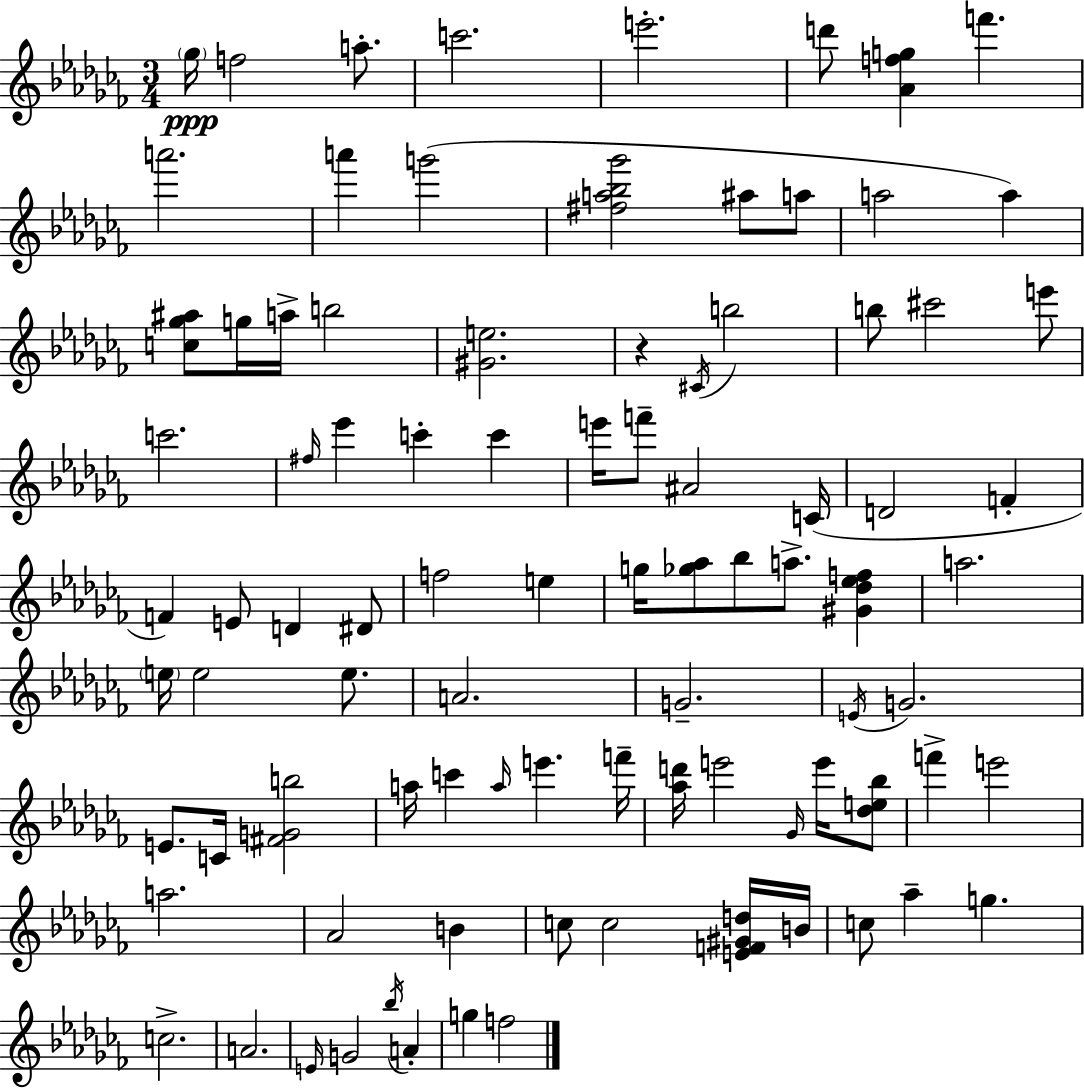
{
  \clef treble
  \numericTimeSignature
  \time 3/4
  \key aes \minor
  \parenthesize ges''16\ppp f''2 a''8.-. | c'''2. | e'''2.-. | d'''8 <aes' f'' g''>4 f'''4. | \break a'''2. | a'''4 g'''2( | <fis'' a'' bes'' ges'''>2 ais''8 a''8 | a''2 a''4) | \break <c'' ges'' ais''>8 g''16 a''16-> b''2 | <gis' e''>2. | r4 \acciaccatura { cis'16 } b''2 | b''8 cis'''2 e'''8 | \break c'''2. | \grace { fis''16 } ees'''4 c'''4-. c'''4 | e'''16 f'''8-- ais'2 c'16( | d'2 f'4-. | \break f'4) e'8 d'4 dis'8 | f''2 e''4 | g''16 <ges'' aes''>8 bes''8 a''8.-> <gis' des'' ees'' f''>4 | a''2. | \break \parenthesize e''16 e''2 e''8. | a'2. | g'2.-- | \acciaccatura { e'16 } g'2. | \break e'8. c'16 <fis' g' b''>2 | a''16 c'''4 \grace { a''16 } e'''4. f'''16-- | <aes'' d'''>16 e'''2 \grace { ges'16 } e'''16 <des'' e'' bes''>8 | f'''4-> e'''2 | \break a''2. | aes'2 b'4 | c''8 c''2 <e' f' gis' d''>16 b'16 | c''8 aes''4-- g''4. | \break c''2.-> | a'2. | \grace { e'16 } g'2 \acciaccatura { bes''16 } a'4-. | g''4 f''2 | \break \bar "|."
}